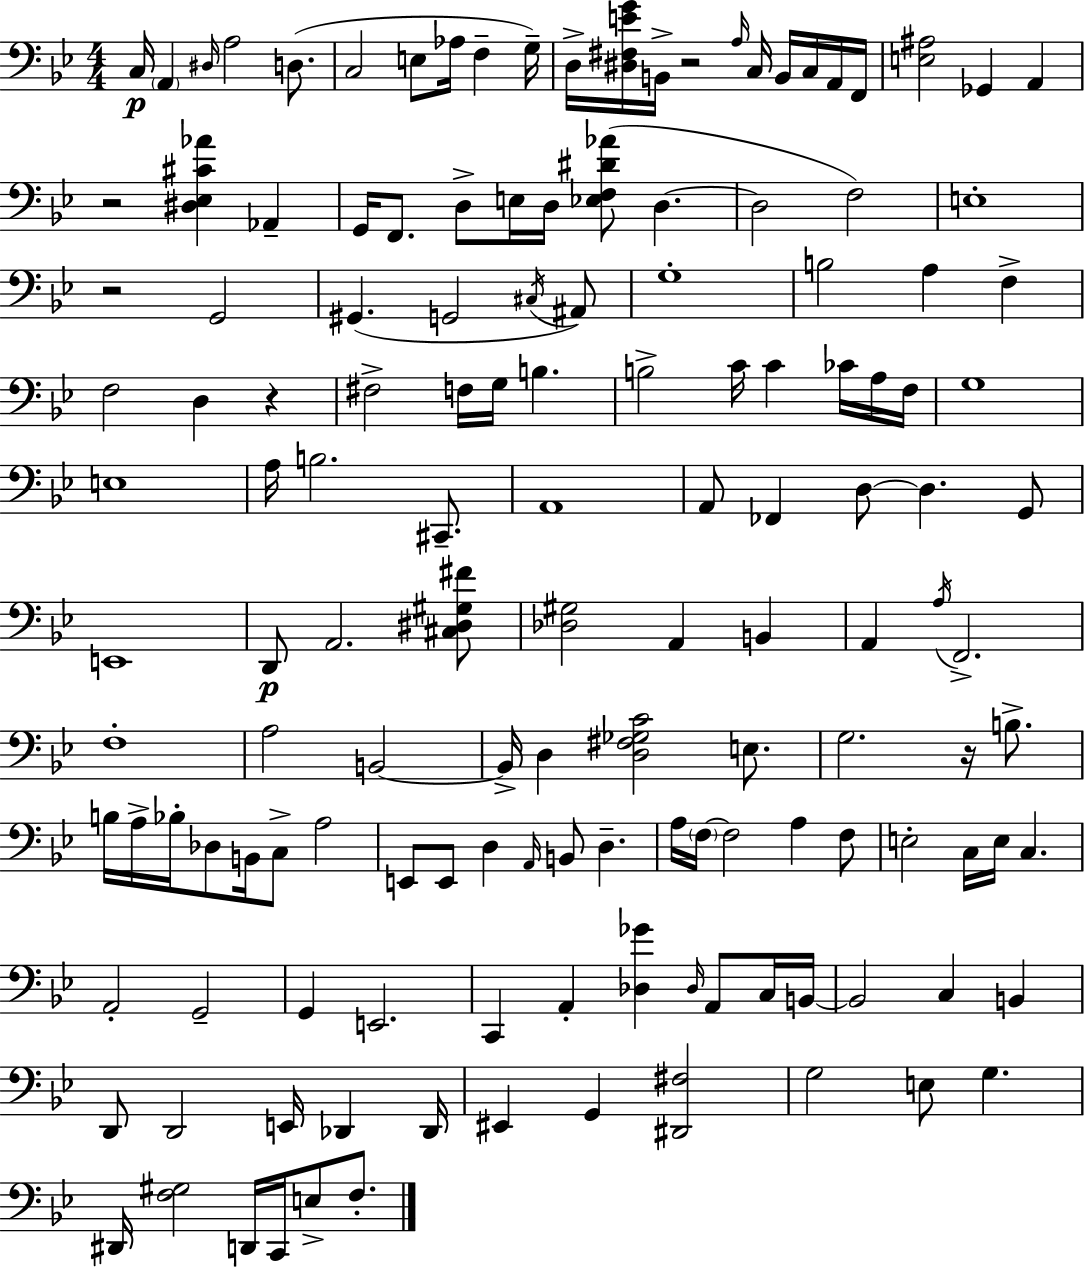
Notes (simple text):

C3/s A2/q {D#3/s} A3/h D3/e. C3/h E3/e Ab3/s F3/q G3/s D3/s [D#3,F#3,E4,G4]/s B2/s R/h {A3/s} C3/s B2/s C3/s A2/s F2/s [E3,A#3]/h Gb2/q A2/q R/h [D#3,Eb3,C#4,Ab4]/q Ab2/q G2/s F2/e. D3/e E3/s D3/s [Eb3,F3,D#4,Ab4]/e D3/q. D3/h F3/h E3/w R/h G2/h G#2/q. G2/h {C#3/s} A#2/e G3/w B3/h A3/q F3/q F3/h D3/q R/q F#3/h F3/s G3/s B3/q. B3/h C4/s C4/q Cb4/s A3/s F3/s G3/w E3/w A3/s B3/h. C#2/e. A2/w A2/e Fb2/q D3/e D3/q. G2/e E2/w D2/e A2/h. [C#3,D#3,G#3,F#4]/e [Db3,G#3]/h A2/q B2/q A2/q {A3/s} F2/h. F3/w A3/h B2/h B2/s D3/q [D3,F#3,Gb3,C4]/h E3/e. G3/h. R/s B3/e. B3/s A3/s Bb3/s Db3/e B2/s C3/e A3/h E2/e E2/e D3/q {A2/s} B2/e D3/q. A3/s F3/s F3/h A3/q F3/e E3/h C3/s E3/s C3/q. A2/h G2/h G2/q E2/h. C2/q A2/q [Db3,Gb4]/q {Db3/s} A2/e C3/s B2/s B2/h C3/q B2/q D2/e D2/h E2/s Db2/q Db2/s E#2/q G2/q [D#2,F#3]/h G3/h E3/e G3/q. D#2/s [F3,G#3]/h D2/s C2/s E3/e F3/e.